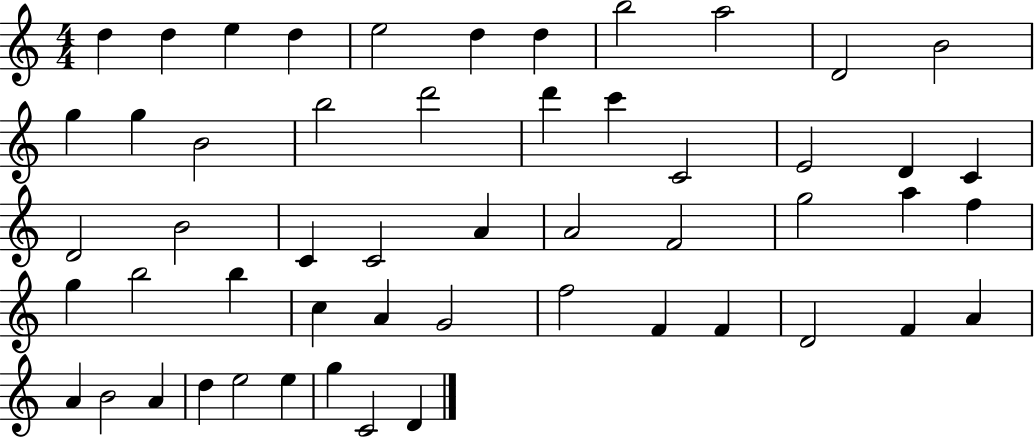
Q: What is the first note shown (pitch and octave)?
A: D5